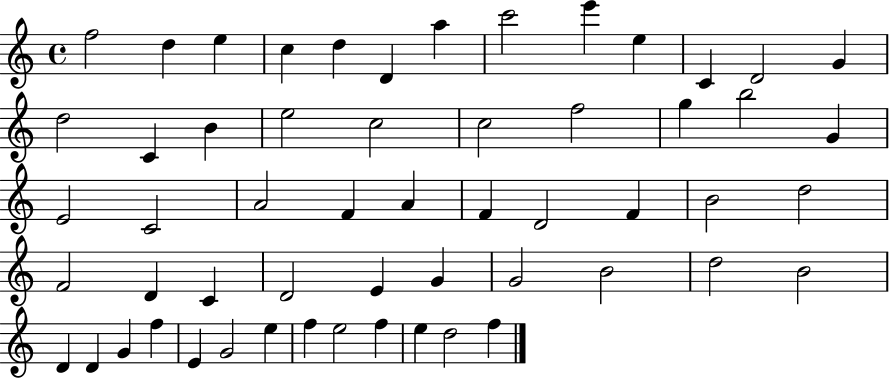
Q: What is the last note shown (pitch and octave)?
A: F5